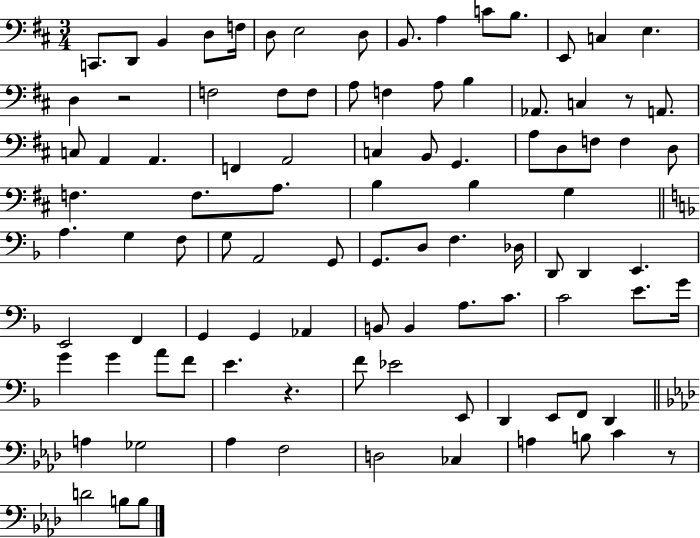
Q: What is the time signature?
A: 3/4